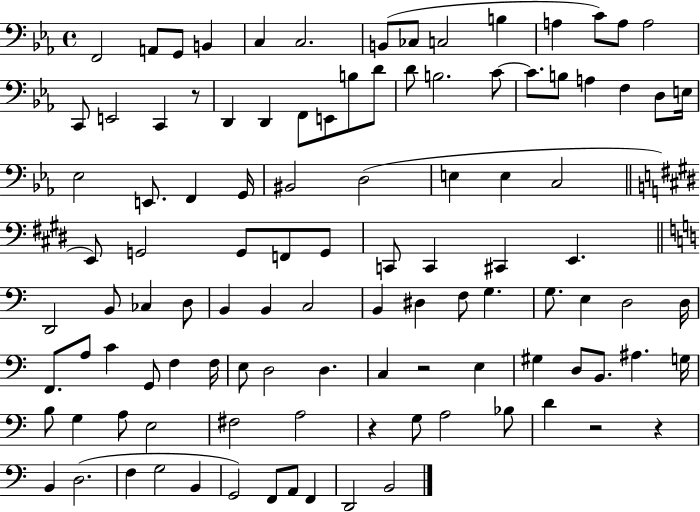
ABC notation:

X:1
T:
M:C
L:1/8
K:Eb clef=bass
F,,4 =A,, G,, =B,,2 | C,2 C,6 | (=B,, _C, =C,4 =B,2 | =A,2 C) =A, =A,4 |
C,, =E,,4 C,,2 z | D,,2 D,,2 F,, =E,, =B, D | D =B,6 C- | C3/2 =B, =A,2 F,2 D, =E,/2 |
E,4 =E,,3/2 F,,2 G,,/2 | ^B,,4 (D,4 | =E,2 =E,2 C,4 ||
K:E clef=bass
E,,) =G,,4 =G,, =F,, =G,, | =C,, =C,,2 ^C,,2 E,,3 ||
K:Am clef=bass
D,,4 B,, _C,2 D, | B,,2 B,,2 C,4 | B,,2 ^D,2 F, G,3 | G,3/2 E,2 D,4 D,/2 |
F,,3/2 A, C2 G,, F,2 F,/2 | E, D,4 D,3 | C,2 z4 E,2 | ^G,2 D, B,,3/2 ^A,3 =G,/2 |
B, G,2 A, E,4 | ^F,4 A,4 | z2 G, A,4 _B, | D2 z4 z2 |
B,,2 (D,6 | F,2 G,4 B,,2 | G,,4) F,, A,, F,,2 | D,,4 B,,4 |]